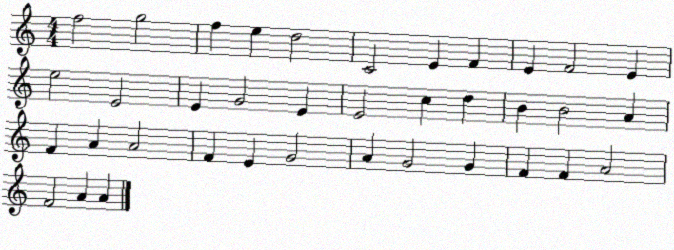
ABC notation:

X:1
T:
M:4/4
L:1/8
K:C
f4 g4 | f2 e2 d4 | C4 E2 F2 | E2 F4 E2 |
e4 E4 | E2 G4 E2 | E4 c2 d2 | B2 B4 A2 |
F2 A2 A4 | F2 E2 G4 | A2 G4 G2 | F2 F2 A4 |
F4 A2 A2 |]